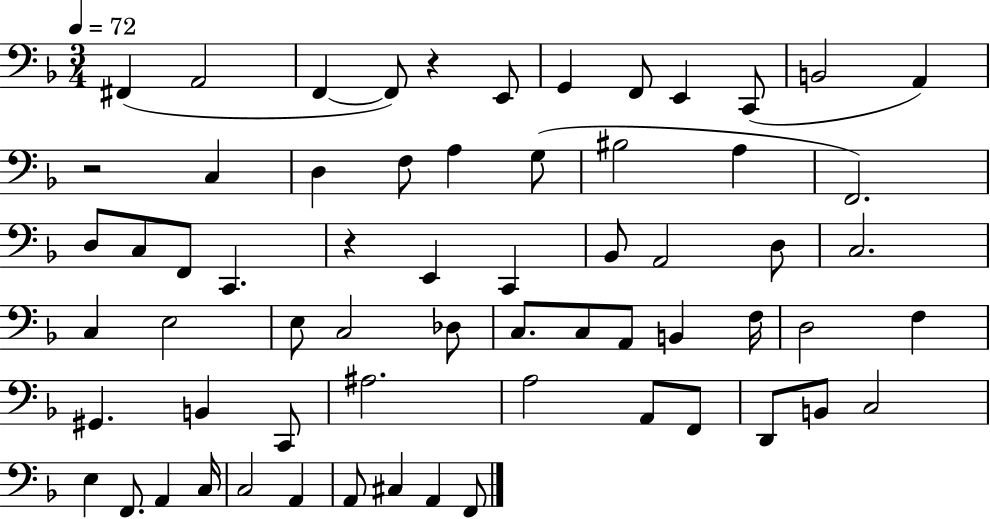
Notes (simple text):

F#2/q A2/h F2/q F2/e R/q E2/e G2/q F2/e E2/q C2/e B2/h A2/q R/h C3/q D3/q F3/e A3/q G3/e B#3/h A3/q F2/h. D3/e C3/e F2/e C2/q. R/q E2/q C2/q Bb2/e A2/h D3/e C3/h. C3/q E3/h E3/e C3/h Db3/e C3/e. C3/e A2/e B2/q F3/s D3/h F3/q G#2/q. B2/q C2/e A#3/h. A3/h A2/e F2/e D2/e B2/e C3/h E3/q F2/e. A2/q C3/s C3/h A2/q A2/e C#3/q A2/q F2/e